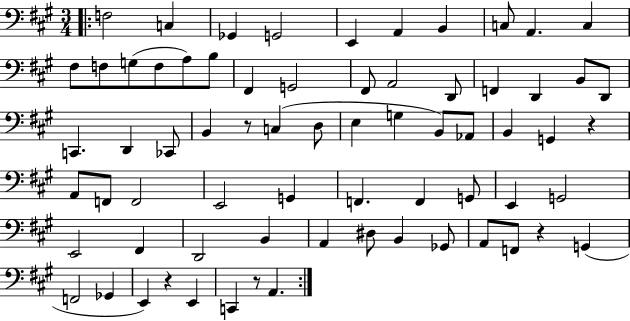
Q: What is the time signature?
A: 3/4